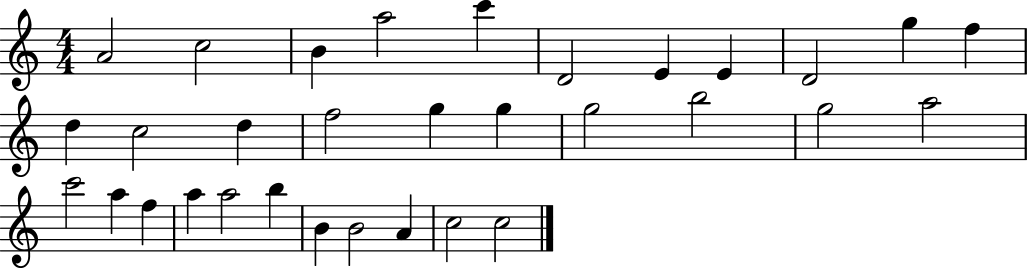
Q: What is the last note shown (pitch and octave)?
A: C5